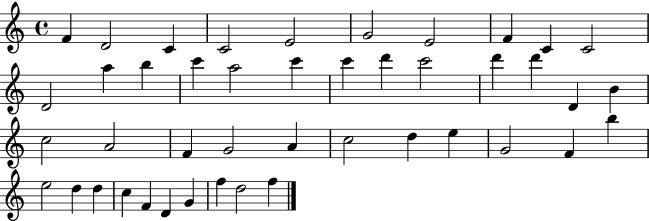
{
  \clef treble
  \time 4/4
  \defaultTimeSignature
  \key c \major
  f'4 d'2 c'4 | c'2 e'2 | g'2 e'2 | f'4 c'4 c'2 | \break d'2 a''4 b''4 | c'''4 a''2 c'''4 | c'''4 d'''4 c'''2 | d'''4 d'''4 d'4 b'4 | \break c''2 a'2 | f'4 g'2 a'4 | c''2 d''4 e''4 | g'2 f'4 b''4 | \break e''2 d''4 d''4 | c''4 f'4 d'4 g'4 | f''4 d''2 f''4 | \bar "|."
}